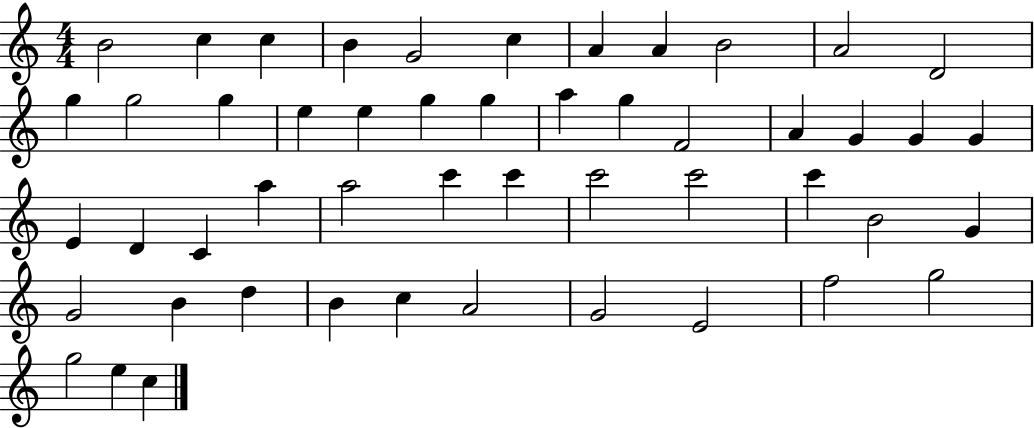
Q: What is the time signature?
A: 4/4